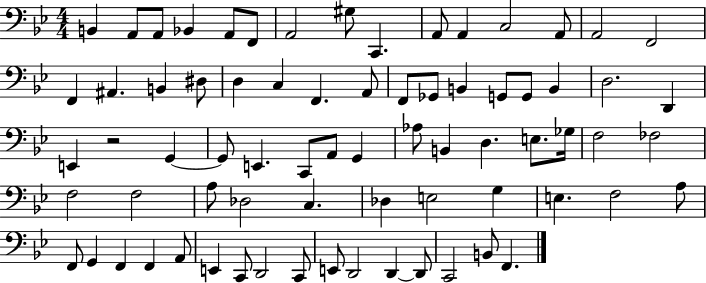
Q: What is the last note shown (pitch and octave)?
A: F2